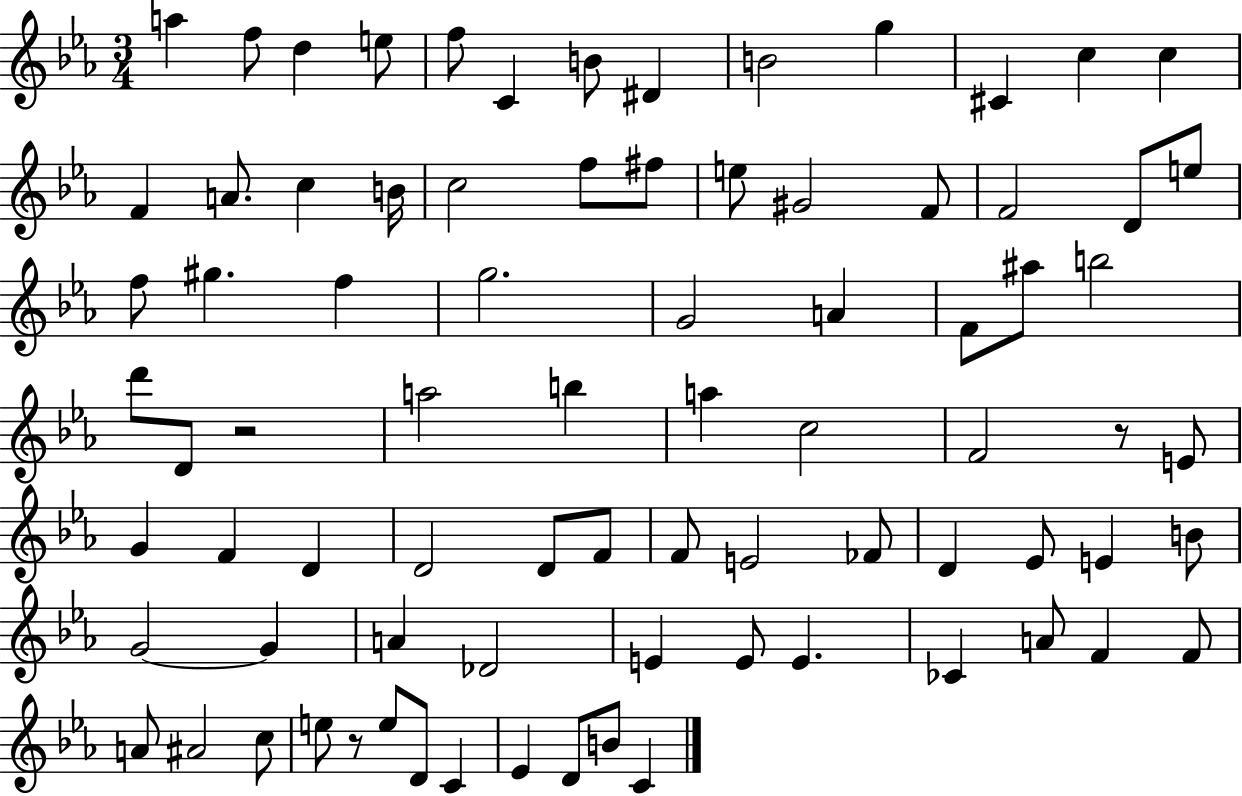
{
  \clef treble
  \numericTimeSignature
  \time 3/4
  \key ees \major
  a''4 f''8 d''4 e''8 | f''8 c'4 b'8 dis'4 | b'2 g''4 | cis'4 c''4 c''4 | \break f'4 a'8. c''4 b'16 | c''2 f''8 fis''8 | e''8 gis'2 f'8 | f'2 d'8 e''8 | \break f''8 gis''4. f''4 | g''2. | g'2 a'4 | f'8 ais''8 b''2 | \break d'''8 d'8 r2 | a''2 b''4 | a''4 c''2 | f'2 r8 e'8 | \break g'4 f'4 d'4 | d'2 d'8 f'8 | f'8 e'2 fes'8 | d'4 ees'8 e'4 b'8 | \break g'2~ g'4 | a'4 des'2 | e'4 e'8 e'4. | ces'4 a'8 f'4 f'8 | \break a'8 ais'2 c''8 | e''8 r8 e''8 d'8 c'4 | ees'4 d'8 b'8 c'4 | \bar "|."
}